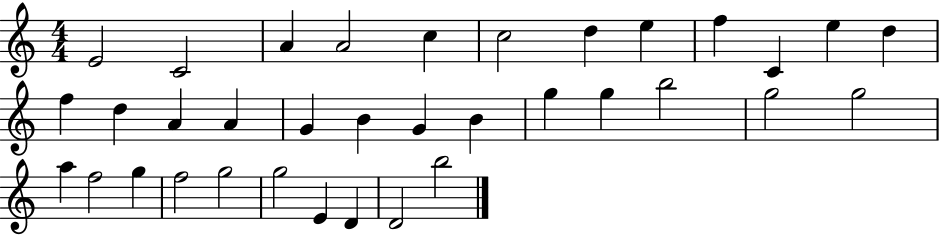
E4/h C4/h A4/q A4/h C5/q C5/h D5/q E5/q F5/q C4/q E5/q D5/q F5/q D5/q A4/q A4/q G4/q B4/q G4/q B4/q G5/q G5/q B5/h G5/h G5/h A5/q F5/h G5/q F5/h G5/h G5/h E4/q D4/q D4/h B5/h